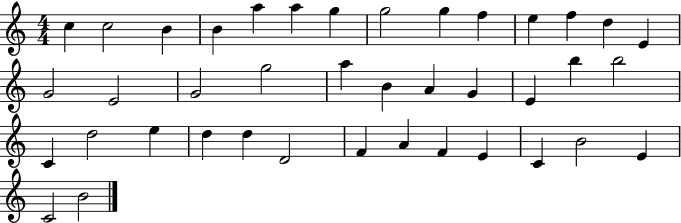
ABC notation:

X:1
T:
M:4/4
L:1/8
K:C
c2 c4 B2 | B2 a2 a2 g2 | g4 g2 f2 | e2 f2 d2 E2 |
G4 E4 | G4 g4 | a2 B2 A2 G2 | E2 b2 b4 |
C2 d4 e2 | d2 d2 D4 | F2 A2 F2 E2 | C2 B4 E2 |
C4 B4 |]